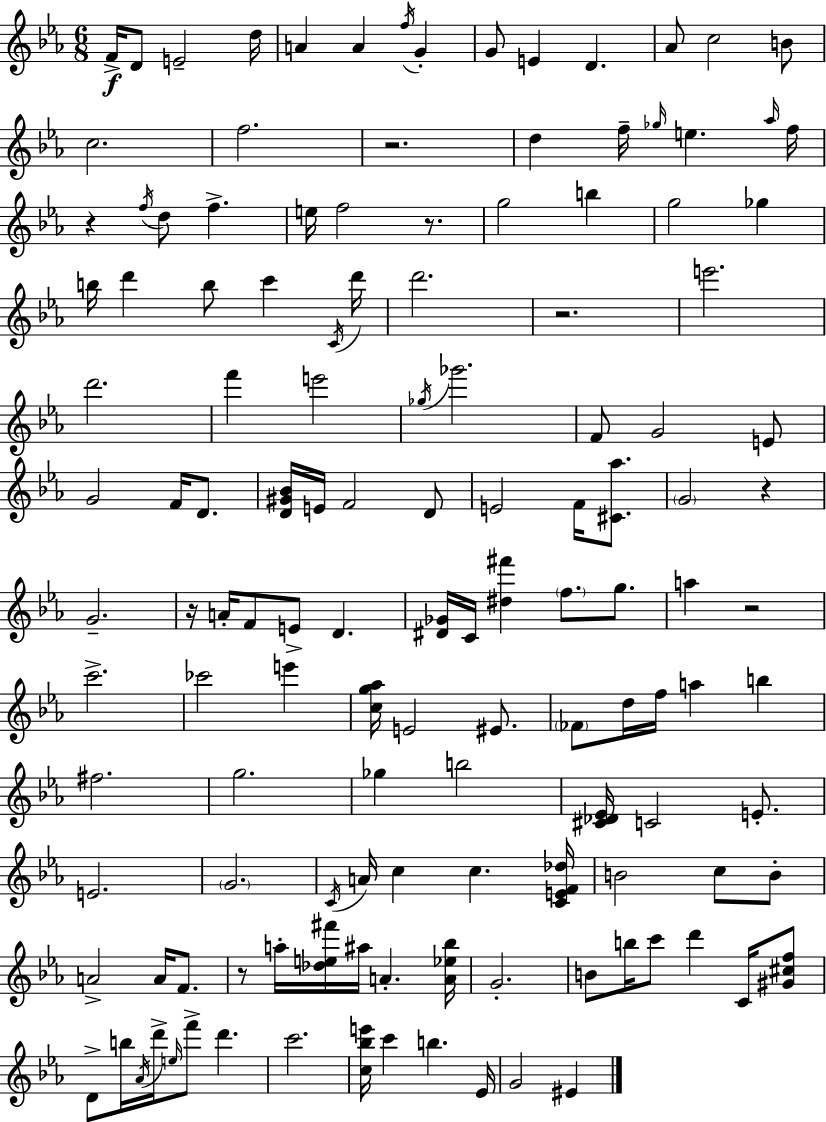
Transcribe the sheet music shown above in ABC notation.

X:1
T:
M:6/8
L:1/8
K:Eb
!f!!accent!F/2 D !tenuto!=E4 d/2 | =A2 =A2 {/f/2} .G2 | G =E2 D3 | A c4 =B |
c6 | f6 | z6 | d2 !tenuto!f/2 {_g/2} =e3 {a/2} f/2 |
z2 {/f/2} d !accent!f3 | =e/2 f4 z3/2 | g4 =b2 | g4 _g2 |
=b/2 d'2 =b c'2 {/C/2} d'/2 | d'6 | z6 | =e'6 |
d'6 | f'2 =e'4 | {/_g/2} _g'6 | F G4 =E |
G4 F/2 D3/2 | [D^GB]/2 =E/2 F4 D | =E4 F/2 [^Ca]3/2 | G4 z2 |
!tenuto!G6 | z/2 .=A/2 F !accent!=E D3 | [^D_G]/2 C/2 [^d^f']2 =f3/2 =g3/2 | =a2 z4 |
!accent!c'6 | _c'4 =e'2 | [cga]/2 =E4 ^E3/2 | _F d/2 =f/2 =a2 =b2 |
^f6 | g6 | _g2 =b4 | [^C_DE]/2 =C4 .=E3/2 |
=E6 | G6 | {/C/2} =A/2 c2 c3 [C=EF_d]/2 | =B4 c .=B |
!accent!=A4 =A/2 F3/2 | z .=a/2 [_d=e^f']/2 ^a/2 .=A3 [=A_eb]/2 | .G6 | =B =b/2 c' d'2 C/2 [^G^cf] |
!accent!D =b/2 {/A/2} !accent!d'/2 {=e/2} !accent!f' d'3 | c'6 | [cb=e']/2 c'2 =b3 _E/2 | G4 ^E2 |]